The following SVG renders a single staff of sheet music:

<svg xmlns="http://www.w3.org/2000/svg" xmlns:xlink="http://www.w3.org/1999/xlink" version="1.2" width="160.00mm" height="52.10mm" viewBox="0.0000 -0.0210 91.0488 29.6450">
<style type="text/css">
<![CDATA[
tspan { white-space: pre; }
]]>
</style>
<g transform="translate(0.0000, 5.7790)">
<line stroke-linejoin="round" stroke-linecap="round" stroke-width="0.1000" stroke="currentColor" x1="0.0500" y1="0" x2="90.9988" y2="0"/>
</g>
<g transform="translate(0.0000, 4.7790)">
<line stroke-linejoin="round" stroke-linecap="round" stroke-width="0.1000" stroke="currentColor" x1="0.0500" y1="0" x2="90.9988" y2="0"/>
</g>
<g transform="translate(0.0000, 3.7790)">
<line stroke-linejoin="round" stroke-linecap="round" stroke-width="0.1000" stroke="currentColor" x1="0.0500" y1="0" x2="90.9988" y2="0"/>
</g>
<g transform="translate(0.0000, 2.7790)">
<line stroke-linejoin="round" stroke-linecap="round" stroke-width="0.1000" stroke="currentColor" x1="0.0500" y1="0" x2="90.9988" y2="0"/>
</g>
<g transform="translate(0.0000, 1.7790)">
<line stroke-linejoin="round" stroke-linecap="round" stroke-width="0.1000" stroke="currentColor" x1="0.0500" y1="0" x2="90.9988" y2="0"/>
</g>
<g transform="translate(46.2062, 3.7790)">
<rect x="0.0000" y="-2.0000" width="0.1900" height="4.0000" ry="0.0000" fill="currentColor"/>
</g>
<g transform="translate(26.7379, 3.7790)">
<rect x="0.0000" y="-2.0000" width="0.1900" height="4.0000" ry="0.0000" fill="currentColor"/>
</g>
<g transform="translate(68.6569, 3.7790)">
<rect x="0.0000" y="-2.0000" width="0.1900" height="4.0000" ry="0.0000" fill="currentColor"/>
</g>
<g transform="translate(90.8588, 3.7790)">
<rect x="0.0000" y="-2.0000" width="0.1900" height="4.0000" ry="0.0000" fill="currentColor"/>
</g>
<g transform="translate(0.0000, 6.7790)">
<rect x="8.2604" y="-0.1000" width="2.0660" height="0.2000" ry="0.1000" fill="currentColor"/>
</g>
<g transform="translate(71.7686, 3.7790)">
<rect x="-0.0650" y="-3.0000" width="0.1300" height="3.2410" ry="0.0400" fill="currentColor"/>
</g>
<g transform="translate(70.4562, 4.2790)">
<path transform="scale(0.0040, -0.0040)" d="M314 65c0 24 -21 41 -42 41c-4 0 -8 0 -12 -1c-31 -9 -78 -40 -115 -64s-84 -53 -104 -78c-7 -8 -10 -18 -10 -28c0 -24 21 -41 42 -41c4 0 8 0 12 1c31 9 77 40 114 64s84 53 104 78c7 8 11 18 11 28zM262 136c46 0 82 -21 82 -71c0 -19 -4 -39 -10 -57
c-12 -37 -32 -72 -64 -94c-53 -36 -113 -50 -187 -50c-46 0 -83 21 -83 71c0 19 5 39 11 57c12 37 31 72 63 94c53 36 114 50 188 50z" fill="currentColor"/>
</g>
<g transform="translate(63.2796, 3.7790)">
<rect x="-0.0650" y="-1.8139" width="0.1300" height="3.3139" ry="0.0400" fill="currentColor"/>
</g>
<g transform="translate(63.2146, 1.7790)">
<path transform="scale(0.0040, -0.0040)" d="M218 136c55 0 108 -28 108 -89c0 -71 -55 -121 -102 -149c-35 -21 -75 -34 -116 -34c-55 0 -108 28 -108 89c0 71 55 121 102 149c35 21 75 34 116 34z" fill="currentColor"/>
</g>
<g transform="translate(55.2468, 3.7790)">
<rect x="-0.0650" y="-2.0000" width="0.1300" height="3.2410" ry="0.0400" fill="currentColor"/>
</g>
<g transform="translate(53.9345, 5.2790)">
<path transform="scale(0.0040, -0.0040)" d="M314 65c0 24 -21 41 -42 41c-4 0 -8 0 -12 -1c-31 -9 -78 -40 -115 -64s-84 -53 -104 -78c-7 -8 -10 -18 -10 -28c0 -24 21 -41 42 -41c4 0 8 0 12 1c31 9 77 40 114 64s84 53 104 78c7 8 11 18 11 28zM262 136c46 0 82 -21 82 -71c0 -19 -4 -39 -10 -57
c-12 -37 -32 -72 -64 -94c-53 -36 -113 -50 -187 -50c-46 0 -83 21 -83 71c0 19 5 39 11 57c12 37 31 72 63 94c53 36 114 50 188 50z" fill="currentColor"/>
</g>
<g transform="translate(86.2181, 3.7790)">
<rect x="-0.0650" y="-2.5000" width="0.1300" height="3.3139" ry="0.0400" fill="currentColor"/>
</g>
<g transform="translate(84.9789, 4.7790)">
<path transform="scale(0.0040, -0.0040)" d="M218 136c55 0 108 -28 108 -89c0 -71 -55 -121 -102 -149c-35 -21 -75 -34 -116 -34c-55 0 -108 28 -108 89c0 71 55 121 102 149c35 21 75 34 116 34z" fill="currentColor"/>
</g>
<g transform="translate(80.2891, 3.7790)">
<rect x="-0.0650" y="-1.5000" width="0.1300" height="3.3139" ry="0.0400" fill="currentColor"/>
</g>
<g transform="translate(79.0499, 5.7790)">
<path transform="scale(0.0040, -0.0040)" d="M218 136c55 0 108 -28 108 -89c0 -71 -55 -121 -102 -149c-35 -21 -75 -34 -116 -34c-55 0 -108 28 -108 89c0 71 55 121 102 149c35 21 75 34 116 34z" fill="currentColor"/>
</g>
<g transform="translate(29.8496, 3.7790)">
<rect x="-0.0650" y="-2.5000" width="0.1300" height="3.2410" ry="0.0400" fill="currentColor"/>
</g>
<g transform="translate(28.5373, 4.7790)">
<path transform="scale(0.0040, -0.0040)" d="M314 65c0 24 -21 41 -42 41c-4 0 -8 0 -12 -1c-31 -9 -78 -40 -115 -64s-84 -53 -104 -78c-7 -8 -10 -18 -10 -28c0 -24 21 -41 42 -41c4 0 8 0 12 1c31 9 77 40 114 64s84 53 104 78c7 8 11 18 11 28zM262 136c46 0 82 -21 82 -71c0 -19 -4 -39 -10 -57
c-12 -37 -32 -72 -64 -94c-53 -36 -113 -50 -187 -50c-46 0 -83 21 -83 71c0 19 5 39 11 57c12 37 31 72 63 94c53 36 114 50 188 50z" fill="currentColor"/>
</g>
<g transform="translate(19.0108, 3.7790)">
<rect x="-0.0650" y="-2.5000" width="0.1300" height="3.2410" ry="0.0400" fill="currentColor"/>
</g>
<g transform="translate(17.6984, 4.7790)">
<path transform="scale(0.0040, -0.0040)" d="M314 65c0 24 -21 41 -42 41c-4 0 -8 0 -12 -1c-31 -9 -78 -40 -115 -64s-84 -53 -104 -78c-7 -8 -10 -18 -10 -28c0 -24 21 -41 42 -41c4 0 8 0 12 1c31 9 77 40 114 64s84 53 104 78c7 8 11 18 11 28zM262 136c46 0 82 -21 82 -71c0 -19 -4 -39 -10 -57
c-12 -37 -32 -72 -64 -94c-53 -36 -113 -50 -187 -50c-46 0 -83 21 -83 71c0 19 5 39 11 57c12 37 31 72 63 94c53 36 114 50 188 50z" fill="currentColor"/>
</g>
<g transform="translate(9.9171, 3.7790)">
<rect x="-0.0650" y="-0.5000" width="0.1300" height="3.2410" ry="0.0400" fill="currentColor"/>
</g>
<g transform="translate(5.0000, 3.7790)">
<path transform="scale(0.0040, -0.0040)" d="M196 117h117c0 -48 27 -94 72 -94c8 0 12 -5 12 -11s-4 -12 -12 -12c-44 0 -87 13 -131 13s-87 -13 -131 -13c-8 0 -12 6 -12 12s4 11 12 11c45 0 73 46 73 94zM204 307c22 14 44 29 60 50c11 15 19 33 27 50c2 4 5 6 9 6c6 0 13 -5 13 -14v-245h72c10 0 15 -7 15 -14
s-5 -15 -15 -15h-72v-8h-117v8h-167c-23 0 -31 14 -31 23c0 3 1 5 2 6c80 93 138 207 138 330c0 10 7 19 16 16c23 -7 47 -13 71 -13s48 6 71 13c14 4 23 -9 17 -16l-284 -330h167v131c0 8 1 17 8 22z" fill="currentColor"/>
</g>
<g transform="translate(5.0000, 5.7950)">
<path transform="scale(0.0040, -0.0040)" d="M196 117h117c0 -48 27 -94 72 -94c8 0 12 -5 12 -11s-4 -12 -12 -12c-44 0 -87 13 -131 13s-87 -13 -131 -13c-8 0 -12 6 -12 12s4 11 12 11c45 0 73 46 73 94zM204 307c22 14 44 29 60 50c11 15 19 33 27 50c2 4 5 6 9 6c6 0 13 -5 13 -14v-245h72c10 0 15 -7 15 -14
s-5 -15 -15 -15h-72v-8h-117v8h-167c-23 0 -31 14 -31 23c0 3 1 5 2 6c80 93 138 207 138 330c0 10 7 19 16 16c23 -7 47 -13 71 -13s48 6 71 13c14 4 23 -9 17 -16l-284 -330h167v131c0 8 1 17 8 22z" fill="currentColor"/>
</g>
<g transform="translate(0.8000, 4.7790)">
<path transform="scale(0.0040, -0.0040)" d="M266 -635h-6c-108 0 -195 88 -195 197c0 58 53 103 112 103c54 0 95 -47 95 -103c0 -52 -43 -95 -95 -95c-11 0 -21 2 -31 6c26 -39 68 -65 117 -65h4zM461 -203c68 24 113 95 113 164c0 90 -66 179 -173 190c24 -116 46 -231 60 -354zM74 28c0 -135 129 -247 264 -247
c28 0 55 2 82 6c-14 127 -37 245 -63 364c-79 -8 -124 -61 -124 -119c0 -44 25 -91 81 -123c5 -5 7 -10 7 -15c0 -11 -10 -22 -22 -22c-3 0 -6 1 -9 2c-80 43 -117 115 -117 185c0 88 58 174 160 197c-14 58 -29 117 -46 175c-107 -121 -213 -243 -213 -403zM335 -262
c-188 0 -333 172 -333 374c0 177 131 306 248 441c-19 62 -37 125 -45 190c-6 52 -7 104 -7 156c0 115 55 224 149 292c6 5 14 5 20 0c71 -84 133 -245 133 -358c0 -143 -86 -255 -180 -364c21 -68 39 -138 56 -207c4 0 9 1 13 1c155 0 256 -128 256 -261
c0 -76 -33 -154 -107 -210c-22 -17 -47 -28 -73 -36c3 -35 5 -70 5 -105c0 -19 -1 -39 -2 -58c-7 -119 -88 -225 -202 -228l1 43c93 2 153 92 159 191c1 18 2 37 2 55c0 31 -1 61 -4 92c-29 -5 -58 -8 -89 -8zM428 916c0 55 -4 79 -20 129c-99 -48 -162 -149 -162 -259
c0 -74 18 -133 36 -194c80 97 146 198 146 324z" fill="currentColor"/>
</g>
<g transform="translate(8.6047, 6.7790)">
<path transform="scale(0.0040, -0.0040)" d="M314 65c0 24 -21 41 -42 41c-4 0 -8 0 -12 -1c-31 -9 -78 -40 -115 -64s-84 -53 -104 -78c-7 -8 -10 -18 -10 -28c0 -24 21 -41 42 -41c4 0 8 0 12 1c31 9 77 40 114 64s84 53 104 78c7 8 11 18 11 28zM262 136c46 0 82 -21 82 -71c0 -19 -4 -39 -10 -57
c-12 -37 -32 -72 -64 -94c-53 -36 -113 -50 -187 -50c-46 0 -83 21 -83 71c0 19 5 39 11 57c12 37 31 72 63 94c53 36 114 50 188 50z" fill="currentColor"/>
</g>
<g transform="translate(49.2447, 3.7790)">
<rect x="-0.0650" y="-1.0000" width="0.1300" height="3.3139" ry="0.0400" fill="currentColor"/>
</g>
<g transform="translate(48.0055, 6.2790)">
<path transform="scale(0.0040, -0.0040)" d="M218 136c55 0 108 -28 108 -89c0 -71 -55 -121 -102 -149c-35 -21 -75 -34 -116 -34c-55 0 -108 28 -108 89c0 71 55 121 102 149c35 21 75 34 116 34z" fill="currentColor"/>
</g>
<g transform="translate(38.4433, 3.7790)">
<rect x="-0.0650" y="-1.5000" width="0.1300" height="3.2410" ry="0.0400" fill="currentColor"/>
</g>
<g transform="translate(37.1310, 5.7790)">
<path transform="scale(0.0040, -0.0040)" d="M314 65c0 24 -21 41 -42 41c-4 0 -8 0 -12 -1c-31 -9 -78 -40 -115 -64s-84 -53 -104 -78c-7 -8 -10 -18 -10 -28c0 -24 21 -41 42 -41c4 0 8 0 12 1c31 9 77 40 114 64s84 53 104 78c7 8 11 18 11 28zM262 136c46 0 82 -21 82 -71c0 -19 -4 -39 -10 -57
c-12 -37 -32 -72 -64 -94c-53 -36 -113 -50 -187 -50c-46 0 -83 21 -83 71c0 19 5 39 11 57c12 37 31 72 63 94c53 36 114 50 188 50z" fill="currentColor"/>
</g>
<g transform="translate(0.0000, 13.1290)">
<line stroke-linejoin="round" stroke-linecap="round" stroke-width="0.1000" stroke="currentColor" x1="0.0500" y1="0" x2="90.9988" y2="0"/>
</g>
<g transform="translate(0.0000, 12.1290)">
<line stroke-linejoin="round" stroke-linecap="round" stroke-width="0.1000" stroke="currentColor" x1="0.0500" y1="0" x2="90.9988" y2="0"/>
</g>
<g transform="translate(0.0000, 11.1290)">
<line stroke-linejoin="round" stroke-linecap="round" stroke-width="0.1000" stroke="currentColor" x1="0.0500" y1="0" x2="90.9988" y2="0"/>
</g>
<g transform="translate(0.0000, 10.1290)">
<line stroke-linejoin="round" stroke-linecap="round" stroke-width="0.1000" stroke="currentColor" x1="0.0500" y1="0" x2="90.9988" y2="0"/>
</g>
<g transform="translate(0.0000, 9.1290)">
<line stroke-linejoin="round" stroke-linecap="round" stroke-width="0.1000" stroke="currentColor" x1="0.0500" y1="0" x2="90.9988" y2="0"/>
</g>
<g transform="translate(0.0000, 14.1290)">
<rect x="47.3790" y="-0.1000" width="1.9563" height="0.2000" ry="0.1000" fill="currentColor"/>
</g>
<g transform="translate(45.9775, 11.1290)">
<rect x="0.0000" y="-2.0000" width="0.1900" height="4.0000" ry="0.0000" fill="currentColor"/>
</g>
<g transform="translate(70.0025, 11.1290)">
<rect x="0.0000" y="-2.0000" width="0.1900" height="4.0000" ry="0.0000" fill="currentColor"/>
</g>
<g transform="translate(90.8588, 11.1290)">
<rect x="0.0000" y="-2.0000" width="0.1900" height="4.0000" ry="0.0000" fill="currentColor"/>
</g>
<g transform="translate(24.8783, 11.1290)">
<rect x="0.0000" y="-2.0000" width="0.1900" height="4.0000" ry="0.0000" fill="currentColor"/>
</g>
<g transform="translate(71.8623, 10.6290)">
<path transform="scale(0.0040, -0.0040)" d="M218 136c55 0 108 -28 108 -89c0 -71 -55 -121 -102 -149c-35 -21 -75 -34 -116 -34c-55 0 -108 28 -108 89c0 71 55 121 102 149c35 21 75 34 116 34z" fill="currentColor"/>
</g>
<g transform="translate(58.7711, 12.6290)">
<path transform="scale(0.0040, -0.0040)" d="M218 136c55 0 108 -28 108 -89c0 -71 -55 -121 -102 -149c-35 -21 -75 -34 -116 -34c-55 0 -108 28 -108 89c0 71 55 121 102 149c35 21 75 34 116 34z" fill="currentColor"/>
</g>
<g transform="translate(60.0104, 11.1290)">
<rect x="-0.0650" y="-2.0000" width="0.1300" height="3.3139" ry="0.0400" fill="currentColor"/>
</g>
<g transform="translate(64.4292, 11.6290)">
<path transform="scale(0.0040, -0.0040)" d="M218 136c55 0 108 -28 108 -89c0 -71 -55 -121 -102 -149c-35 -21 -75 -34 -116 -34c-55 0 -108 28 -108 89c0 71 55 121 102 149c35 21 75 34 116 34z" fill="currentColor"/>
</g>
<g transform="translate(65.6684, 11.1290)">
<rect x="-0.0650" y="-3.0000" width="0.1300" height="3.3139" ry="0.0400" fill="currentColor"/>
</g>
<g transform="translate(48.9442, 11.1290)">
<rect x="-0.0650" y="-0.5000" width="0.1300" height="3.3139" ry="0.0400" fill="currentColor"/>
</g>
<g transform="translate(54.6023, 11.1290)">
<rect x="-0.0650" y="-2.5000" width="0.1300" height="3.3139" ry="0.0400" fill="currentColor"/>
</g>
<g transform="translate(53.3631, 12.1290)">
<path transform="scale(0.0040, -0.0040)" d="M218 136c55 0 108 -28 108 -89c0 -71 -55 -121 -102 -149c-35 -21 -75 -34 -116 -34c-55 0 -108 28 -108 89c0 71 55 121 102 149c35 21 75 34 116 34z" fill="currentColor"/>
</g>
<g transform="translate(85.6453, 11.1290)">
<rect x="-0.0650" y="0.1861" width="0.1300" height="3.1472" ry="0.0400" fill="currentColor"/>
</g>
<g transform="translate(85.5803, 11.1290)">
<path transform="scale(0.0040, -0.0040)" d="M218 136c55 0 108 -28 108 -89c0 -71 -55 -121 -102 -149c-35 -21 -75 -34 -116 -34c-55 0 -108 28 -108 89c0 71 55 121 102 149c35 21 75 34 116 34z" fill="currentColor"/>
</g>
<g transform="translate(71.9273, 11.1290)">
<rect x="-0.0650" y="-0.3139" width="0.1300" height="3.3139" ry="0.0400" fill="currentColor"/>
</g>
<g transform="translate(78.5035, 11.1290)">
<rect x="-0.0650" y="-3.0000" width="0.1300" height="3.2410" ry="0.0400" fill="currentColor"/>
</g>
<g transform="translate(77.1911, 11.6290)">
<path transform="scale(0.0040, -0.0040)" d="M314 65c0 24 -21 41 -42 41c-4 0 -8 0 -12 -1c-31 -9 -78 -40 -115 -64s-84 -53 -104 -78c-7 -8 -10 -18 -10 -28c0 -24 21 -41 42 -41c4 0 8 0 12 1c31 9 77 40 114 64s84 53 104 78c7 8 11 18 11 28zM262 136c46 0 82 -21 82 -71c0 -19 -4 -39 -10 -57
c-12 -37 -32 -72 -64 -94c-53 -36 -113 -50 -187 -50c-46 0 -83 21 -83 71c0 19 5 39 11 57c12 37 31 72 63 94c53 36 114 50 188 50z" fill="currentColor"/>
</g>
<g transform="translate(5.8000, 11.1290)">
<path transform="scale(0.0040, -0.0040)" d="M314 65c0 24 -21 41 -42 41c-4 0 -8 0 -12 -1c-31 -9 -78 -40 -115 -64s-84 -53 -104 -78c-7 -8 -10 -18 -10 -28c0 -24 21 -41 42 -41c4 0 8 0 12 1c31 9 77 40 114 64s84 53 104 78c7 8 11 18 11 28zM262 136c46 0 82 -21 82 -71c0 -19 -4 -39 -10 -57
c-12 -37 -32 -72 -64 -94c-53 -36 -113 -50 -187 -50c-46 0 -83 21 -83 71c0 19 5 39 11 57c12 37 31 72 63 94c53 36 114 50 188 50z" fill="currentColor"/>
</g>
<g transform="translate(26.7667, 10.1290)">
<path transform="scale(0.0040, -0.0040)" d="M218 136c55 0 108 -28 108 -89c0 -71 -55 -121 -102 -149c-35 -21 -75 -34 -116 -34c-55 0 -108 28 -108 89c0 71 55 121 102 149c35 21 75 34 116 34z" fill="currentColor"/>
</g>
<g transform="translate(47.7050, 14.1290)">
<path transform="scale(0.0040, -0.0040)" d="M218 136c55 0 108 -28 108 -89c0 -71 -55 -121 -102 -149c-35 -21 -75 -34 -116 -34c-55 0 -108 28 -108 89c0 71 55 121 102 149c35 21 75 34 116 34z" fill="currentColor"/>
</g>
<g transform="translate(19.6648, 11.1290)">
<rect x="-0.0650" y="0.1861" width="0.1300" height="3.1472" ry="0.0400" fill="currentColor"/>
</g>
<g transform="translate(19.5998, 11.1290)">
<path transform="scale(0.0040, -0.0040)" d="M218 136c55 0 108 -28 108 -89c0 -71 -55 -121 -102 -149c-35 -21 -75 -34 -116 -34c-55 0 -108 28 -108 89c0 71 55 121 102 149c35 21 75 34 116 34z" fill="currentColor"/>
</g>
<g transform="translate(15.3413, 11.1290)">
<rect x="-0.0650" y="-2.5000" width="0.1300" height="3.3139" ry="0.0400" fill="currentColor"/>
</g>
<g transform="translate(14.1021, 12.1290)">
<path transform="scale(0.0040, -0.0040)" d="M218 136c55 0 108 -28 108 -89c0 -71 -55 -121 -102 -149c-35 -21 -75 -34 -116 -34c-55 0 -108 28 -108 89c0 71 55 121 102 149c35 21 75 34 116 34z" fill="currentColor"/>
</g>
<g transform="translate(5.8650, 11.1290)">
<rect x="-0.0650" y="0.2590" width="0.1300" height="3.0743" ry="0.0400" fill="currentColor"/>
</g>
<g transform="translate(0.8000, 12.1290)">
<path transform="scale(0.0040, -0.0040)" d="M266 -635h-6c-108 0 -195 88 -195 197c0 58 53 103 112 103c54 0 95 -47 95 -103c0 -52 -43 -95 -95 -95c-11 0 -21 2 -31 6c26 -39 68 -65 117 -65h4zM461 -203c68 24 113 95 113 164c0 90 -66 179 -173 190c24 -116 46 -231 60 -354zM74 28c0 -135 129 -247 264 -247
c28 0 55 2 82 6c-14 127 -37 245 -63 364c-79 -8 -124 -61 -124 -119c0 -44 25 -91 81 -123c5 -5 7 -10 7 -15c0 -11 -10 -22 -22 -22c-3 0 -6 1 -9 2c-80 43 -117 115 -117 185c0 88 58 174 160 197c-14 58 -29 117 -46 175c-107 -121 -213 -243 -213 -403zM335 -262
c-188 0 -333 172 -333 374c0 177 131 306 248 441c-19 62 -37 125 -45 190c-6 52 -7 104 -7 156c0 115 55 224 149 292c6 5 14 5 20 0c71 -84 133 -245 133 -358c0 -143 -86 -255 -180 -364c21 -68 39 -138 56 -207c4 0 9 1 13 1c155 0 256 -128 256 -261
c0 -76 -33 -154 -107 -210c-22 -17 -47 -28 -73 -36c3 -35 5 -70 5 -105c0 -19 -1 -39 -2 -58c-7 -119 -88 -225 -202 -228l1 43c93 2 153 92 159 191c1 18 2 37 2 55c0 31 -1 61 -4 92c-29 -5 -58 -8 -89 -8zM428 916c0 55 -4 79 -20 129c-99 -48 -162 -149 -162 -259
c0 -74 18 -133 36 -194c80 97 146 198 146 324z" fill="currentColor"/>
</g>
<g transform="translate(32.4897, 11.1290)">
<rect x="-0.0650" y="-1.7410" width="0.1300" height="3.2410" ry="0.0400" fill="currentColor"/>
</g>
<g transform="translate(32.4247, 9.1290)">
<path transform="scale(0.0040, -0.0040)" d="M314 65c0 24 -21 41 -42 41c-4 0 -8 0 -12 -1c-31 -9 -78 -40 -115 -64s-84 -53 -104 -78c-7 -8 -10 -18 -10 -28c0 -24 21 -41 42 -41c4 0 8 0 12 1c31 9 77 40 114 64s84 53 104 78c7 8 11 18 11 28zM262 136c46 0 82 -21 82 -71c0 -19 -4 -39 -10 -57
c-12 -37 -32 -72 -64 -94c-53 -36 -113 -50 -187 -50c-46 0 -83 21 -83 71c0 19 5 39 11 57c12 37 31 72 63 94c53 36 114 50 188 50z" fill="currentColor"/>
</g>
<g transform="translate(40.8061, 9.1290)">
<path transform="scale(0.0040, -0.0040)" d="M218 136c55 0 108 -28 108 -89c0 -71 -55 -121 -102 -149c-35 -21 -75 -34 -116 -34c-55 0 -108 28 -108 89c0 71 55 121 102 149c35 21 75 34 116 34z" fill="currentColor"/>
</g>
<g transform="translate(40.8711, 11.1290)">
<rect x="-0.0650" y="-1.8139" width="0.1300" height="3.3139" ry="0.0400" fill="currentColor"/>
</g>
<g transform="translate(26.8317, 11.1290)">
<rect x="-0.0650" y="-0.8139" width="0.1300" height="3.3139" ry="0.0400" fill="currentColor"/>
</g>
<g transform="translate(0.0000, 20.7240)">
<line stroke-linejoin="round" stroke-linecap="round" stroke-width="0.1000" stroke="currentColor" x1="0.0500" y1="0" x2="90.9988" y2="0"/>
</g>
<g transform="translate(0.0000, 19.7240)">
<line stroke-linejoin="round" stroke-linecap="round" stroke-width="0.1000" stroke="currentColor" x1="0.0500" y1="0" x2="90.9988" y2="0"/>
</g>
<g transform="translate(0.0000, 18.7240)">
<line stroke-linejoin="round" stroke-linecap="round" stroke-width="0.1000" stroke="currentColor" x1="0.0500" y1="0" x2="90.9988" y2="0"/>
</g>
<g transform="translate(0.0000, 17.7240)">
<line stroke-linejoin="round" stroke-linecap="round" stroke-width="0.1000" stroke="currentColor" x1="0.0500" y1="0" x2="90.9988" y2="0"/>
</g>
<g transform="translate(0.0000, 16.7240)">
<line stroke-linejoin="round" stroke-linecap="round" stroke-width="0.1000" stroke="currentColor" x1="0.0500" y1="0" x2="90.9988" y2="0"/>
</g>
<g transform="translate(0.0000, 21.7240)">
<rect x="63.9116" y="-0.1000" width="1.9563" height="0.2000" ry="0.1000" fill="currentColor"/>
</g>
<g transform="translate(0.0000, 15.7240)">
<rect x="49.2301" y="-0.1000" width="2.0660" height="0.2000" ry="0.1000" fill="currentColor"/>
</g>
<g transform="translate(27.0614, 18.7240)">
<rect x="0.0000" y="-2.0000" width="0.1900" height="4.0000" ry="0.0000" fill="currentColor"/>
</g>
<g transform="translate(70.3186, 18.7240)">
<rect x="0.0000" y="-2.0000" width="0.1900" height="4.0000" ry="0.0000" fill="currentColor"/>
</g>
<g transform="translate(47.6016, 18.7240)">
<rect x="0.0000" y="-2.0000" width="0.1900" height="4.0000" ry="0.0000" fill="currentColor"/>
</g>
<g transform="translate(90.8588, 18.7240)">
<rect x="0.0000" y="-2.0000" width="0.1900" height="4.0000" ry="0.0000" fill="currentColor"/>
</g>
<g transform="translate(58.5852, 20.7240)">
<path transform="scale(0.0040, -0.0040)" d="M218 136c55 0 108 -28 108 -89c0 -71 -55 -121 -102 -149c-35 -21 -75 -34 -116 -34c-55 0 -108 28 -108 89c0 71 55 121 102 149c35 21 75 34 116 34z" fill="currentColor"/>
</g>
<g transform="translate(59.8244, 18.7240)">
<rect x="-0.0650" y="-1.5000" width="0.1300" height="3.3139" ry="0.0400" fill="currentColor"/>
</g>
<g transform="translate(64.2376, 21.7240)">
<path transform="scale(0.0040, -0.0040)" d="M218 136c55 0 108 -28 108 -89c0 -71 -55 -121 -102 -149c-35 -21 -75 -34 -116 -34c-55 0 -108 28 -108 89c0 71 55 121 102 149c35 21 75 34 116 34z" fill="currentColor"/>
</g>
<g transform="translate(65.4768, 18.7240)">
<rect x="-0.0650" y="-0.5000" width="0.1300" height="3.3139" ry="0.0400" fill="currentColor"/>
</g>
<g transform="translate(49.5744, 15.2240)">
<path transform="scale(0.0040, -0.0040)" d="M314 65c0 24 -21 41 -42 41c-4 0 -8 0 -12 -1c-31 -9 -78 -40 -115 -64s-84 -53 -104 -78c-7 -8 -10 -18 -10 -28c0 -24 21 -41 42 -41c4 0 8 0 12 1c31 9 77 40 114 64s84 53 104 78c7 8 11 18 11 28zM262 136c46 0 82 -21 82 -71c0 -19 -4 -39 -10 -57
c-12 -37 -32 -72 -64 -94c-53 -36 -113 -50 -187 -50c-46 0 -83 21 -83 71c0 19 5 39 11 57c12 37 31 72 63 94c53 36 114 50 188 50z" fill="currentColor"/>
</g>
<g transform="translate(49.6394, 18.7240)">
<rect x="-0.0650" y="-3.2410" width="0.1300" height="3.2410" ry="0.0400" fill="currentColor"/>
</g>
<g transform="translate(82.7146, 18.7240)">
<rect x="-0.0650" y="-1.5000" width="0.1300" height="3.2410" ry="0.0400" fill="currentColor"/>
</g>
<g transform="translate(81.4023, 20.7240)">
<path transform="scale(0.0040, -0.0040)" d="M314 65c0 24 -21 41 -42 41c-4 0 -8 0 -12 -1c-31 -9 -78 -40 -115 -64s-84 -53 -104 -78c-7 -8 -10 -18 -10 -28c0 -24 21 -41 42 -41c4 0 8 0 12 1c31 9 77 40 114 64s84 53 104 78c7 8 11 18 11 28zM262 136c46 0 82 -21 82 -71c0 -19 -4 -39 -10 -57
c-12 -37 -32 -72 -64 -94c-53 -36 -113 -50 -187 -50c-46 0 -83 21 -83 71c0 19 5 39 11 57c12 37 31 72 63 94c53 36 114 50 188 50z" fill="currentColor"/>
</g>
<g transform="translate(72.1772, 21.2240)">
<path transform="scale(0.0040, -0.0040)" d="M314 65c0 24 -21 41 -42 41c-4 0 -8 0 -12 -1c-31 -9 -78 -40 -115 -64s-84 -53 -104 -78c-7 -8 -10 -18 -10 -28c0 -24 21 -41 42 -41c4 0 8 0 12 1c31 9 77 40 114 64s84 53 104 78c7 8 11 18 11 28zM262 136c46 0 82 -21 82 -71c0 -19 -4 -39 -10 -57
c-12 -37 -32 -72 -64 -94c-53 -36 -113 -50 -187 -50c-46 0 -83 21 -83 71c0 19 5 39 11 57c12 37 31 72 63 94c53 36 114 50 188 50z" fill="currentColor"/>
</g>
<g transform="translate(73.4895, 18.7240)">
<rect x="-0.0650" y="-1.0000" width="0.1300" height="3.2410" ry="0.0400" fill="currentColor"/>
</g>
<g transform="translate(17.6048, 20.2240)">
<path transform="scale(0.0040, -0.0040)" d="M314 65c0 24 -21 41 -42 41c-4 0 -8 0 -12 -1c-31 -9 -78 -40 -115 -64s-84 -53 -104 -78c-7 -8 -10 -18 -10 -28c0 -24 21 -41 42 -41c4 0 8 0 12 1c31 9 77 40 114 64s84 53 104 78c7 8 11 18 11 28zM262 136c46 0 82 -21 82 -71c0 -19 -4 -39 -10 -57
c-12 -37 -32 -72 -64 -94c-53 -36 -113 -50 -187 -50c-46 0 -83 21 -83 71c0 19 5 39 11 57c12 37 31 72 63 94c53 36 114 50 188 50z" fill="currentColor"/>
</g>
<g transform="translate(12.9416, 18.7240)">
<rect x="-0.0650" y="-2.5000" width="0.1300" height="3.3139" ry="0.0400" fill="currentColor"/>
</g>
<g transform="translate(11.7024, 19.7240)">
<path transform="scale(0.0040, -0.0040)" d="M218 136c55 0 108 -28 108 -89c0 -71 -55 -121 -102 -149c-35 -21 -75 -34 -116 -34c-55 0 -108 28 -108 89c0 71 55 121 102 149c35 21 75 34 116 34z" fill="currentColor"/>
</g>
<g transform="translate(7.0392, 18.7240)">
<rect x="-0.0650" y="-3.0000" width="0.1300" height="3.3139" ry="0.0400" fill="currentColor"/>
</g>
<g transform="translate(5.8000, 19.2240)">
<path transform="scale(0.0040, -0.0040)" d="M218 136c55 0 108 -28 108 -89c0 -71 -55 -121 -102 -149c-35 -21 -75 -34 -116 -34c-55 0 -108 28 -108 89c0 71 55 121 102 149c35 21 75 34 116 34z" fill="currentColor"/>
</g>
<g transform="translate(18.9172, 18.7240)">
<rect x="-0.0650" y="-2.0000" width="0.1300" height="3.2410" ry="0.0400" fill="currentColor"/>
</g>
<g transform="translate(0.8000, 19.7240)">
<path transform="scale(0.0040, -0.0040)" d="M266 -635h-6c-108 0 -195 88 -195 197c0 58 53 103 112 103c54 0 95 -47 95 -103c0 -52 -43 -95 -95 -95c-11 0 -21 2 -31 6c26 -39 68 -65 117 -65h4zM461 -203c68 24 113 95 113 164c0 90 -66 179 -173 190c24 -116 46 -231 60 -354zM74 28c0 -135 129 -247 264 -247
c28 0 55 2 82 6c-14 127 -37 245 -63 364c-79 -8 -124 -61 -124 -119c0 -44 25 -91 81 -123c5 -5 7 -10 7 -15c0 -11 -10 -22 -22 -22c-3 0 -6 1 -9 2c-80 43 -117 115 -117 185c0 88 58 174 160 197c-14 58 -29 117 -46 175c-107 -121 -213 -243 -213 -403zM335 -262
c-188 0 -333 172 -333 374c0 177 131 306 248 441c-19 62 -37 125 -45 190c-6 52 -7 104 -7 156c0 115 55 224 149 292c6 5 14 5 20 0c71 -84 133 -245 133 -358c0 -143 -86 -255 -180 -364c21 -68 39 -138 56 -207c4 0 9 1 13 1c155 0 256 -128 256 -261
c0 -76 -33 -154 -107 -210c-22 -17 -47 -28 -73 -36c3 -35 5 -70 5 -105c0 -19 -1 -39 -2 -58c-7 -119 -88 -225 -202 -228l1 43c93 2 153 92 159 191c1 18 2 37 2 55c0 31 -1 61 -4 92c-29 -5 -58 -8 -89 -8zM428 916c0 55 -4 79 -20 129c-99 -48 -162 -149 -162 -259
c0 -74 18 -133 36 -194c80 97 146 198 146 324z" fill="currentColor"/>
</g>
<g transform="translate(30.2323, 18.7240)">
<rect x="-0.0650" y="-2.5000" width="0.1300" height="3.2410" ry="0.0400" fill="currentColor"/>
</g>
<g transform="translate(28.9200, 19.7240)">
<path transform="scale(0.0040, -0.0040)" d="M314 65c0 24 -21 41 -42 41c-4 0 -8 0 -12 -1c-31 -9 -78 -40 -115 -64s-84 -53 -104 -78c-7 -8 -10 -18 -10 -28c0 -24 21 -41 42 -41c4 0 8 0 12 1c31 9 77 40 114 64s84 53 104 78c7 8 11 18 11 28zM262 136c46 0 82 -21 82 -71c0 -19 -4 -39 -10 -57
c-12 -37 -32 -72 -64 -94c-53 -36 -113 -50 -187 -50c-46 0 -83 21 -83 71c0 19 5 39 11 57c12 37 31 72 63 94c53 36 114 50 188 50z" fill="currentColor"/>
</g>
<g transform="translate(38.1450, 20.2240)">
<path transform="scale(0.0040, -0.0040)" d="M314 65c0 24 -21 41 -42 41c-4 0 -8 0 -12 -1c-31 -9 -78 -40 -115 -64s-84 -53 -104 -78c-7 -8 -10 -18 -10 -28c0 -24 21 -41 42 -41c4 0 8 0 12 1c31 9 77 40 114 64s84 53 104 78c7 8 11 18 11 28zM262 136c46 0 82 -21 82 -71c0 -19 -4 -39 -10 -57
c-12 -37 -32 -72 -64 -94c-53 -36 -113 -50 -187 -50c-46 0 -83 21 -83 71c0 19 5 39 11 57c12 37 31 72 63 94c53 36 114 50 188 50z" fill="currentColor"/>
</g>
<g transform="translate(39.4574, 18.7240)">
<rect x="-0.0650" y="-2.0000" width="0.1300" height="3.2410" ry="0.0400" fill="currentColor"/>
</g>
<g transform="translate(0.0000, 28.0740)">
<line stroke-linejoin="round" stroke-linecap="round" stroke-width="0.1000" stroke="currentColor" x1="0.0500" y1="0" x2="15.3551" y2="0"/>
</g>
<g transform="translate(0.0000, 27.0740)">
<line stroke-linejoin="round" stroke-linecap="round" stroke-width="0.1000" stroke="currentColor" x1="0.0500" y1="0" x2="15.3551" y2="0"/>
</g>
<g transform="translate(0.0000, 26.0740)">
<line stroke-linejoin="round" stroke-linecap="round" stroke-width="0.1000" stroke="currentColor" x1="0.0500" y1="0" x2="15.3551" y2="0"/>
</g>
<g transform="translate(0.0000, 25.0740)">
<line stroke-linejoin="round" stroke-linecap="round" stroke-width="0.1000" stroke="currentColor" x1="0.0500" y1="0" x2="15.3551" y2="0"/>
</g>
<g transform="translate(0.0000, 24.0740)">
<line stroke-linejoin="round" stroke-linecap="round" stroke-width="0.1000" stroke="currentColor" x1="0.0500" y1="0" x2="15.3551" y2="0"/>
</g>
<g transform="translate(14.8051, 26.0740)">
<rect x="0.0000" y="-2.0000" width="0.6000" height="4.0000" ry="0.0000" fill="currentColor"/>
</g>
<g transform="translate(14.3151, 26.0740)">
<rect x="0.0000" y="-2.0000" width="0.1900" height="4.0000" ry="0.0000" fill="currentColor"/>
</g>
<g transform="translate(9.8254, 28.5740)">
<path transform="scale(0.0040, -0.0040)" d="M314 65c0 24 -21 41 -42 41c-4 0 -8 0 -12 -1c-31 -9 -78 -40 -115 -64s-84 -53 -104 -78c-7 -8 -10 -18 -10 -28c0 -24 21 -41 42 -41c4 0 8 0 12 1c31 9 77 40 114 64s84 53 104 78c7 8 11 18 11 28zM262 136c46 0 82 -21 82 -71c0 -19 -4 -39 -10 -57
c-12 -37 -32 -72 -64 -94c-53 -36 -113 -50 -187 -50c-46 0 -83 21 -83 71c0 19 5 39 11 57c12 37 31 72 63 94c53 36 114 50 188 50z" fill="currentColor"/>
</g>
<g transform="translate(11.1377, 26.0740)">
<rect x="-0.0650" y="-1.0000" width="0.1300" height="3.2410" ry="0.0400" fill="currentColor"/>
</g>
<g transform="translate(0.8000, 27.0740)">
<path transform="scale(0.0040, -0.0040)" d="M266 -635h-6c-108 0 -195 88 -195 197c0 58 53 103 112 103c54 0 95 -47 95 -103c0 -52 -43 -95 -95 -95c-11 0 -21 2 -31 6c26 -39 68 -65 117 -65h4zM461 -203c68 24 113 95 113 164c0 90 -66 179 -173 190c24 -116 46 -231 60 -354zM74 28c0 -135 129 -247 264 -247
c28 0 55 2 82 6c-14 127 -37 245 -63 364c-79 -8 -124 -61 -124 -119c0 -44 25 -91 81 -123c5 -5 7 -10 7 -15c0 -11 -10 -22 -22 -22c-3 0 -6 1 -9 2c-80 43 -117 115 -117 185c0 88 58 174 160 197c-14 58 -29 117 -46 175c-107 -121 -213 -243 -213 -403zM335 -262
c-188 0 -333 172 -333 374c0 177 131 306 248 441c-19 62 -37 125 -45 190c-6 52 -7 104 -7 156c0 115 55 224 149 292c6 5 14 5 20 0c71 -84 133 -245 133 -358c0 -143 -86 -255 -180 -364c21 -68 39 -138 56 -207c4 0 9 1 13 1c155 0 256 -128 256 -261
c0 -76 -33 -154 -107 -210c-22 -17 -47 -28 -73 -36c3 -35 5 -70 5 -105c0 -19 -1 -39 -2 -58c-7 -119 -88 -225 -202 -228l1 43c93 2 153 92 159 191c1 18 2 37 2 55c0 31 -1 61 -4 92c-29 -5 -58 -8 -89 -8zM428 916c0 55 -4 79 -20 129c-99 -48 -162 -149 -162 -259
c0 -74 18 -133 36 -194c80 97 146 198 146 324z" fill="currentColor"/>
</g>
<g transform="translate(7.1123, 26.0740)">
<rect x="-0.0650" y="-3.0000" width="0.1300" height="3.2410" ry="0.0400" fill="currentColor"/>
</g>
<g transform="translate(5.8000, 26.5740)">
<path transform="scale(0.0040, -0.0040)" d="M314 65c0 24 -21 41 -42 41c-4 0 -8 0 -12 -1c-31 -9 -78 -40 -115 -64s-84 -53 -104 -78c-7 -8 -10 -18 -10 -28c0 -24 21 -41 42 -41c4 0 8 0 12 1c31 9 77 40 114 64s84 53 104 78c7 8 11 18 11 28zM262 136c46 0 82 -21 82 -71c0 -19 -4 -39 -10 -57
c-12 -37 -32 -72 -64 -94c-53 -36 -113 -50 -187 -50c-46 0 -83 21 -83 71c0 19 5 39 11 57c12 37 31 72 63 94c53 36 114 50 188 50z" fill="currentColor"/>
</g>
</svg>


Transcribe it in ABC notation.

X:1
T:
M:4/4
L:1/8
K:C
C4 G4 | G4 E4 | D2 F4 f2 | A4 E2 G2 |
B4 G2 B2 | d2 f4 f2 | C2 G2 F2 A2 | c2 A4 B2 |
A2 G2 F4 | G4 F4 | b4 E2 C2 | D4 E4 |
A4 D4 |]